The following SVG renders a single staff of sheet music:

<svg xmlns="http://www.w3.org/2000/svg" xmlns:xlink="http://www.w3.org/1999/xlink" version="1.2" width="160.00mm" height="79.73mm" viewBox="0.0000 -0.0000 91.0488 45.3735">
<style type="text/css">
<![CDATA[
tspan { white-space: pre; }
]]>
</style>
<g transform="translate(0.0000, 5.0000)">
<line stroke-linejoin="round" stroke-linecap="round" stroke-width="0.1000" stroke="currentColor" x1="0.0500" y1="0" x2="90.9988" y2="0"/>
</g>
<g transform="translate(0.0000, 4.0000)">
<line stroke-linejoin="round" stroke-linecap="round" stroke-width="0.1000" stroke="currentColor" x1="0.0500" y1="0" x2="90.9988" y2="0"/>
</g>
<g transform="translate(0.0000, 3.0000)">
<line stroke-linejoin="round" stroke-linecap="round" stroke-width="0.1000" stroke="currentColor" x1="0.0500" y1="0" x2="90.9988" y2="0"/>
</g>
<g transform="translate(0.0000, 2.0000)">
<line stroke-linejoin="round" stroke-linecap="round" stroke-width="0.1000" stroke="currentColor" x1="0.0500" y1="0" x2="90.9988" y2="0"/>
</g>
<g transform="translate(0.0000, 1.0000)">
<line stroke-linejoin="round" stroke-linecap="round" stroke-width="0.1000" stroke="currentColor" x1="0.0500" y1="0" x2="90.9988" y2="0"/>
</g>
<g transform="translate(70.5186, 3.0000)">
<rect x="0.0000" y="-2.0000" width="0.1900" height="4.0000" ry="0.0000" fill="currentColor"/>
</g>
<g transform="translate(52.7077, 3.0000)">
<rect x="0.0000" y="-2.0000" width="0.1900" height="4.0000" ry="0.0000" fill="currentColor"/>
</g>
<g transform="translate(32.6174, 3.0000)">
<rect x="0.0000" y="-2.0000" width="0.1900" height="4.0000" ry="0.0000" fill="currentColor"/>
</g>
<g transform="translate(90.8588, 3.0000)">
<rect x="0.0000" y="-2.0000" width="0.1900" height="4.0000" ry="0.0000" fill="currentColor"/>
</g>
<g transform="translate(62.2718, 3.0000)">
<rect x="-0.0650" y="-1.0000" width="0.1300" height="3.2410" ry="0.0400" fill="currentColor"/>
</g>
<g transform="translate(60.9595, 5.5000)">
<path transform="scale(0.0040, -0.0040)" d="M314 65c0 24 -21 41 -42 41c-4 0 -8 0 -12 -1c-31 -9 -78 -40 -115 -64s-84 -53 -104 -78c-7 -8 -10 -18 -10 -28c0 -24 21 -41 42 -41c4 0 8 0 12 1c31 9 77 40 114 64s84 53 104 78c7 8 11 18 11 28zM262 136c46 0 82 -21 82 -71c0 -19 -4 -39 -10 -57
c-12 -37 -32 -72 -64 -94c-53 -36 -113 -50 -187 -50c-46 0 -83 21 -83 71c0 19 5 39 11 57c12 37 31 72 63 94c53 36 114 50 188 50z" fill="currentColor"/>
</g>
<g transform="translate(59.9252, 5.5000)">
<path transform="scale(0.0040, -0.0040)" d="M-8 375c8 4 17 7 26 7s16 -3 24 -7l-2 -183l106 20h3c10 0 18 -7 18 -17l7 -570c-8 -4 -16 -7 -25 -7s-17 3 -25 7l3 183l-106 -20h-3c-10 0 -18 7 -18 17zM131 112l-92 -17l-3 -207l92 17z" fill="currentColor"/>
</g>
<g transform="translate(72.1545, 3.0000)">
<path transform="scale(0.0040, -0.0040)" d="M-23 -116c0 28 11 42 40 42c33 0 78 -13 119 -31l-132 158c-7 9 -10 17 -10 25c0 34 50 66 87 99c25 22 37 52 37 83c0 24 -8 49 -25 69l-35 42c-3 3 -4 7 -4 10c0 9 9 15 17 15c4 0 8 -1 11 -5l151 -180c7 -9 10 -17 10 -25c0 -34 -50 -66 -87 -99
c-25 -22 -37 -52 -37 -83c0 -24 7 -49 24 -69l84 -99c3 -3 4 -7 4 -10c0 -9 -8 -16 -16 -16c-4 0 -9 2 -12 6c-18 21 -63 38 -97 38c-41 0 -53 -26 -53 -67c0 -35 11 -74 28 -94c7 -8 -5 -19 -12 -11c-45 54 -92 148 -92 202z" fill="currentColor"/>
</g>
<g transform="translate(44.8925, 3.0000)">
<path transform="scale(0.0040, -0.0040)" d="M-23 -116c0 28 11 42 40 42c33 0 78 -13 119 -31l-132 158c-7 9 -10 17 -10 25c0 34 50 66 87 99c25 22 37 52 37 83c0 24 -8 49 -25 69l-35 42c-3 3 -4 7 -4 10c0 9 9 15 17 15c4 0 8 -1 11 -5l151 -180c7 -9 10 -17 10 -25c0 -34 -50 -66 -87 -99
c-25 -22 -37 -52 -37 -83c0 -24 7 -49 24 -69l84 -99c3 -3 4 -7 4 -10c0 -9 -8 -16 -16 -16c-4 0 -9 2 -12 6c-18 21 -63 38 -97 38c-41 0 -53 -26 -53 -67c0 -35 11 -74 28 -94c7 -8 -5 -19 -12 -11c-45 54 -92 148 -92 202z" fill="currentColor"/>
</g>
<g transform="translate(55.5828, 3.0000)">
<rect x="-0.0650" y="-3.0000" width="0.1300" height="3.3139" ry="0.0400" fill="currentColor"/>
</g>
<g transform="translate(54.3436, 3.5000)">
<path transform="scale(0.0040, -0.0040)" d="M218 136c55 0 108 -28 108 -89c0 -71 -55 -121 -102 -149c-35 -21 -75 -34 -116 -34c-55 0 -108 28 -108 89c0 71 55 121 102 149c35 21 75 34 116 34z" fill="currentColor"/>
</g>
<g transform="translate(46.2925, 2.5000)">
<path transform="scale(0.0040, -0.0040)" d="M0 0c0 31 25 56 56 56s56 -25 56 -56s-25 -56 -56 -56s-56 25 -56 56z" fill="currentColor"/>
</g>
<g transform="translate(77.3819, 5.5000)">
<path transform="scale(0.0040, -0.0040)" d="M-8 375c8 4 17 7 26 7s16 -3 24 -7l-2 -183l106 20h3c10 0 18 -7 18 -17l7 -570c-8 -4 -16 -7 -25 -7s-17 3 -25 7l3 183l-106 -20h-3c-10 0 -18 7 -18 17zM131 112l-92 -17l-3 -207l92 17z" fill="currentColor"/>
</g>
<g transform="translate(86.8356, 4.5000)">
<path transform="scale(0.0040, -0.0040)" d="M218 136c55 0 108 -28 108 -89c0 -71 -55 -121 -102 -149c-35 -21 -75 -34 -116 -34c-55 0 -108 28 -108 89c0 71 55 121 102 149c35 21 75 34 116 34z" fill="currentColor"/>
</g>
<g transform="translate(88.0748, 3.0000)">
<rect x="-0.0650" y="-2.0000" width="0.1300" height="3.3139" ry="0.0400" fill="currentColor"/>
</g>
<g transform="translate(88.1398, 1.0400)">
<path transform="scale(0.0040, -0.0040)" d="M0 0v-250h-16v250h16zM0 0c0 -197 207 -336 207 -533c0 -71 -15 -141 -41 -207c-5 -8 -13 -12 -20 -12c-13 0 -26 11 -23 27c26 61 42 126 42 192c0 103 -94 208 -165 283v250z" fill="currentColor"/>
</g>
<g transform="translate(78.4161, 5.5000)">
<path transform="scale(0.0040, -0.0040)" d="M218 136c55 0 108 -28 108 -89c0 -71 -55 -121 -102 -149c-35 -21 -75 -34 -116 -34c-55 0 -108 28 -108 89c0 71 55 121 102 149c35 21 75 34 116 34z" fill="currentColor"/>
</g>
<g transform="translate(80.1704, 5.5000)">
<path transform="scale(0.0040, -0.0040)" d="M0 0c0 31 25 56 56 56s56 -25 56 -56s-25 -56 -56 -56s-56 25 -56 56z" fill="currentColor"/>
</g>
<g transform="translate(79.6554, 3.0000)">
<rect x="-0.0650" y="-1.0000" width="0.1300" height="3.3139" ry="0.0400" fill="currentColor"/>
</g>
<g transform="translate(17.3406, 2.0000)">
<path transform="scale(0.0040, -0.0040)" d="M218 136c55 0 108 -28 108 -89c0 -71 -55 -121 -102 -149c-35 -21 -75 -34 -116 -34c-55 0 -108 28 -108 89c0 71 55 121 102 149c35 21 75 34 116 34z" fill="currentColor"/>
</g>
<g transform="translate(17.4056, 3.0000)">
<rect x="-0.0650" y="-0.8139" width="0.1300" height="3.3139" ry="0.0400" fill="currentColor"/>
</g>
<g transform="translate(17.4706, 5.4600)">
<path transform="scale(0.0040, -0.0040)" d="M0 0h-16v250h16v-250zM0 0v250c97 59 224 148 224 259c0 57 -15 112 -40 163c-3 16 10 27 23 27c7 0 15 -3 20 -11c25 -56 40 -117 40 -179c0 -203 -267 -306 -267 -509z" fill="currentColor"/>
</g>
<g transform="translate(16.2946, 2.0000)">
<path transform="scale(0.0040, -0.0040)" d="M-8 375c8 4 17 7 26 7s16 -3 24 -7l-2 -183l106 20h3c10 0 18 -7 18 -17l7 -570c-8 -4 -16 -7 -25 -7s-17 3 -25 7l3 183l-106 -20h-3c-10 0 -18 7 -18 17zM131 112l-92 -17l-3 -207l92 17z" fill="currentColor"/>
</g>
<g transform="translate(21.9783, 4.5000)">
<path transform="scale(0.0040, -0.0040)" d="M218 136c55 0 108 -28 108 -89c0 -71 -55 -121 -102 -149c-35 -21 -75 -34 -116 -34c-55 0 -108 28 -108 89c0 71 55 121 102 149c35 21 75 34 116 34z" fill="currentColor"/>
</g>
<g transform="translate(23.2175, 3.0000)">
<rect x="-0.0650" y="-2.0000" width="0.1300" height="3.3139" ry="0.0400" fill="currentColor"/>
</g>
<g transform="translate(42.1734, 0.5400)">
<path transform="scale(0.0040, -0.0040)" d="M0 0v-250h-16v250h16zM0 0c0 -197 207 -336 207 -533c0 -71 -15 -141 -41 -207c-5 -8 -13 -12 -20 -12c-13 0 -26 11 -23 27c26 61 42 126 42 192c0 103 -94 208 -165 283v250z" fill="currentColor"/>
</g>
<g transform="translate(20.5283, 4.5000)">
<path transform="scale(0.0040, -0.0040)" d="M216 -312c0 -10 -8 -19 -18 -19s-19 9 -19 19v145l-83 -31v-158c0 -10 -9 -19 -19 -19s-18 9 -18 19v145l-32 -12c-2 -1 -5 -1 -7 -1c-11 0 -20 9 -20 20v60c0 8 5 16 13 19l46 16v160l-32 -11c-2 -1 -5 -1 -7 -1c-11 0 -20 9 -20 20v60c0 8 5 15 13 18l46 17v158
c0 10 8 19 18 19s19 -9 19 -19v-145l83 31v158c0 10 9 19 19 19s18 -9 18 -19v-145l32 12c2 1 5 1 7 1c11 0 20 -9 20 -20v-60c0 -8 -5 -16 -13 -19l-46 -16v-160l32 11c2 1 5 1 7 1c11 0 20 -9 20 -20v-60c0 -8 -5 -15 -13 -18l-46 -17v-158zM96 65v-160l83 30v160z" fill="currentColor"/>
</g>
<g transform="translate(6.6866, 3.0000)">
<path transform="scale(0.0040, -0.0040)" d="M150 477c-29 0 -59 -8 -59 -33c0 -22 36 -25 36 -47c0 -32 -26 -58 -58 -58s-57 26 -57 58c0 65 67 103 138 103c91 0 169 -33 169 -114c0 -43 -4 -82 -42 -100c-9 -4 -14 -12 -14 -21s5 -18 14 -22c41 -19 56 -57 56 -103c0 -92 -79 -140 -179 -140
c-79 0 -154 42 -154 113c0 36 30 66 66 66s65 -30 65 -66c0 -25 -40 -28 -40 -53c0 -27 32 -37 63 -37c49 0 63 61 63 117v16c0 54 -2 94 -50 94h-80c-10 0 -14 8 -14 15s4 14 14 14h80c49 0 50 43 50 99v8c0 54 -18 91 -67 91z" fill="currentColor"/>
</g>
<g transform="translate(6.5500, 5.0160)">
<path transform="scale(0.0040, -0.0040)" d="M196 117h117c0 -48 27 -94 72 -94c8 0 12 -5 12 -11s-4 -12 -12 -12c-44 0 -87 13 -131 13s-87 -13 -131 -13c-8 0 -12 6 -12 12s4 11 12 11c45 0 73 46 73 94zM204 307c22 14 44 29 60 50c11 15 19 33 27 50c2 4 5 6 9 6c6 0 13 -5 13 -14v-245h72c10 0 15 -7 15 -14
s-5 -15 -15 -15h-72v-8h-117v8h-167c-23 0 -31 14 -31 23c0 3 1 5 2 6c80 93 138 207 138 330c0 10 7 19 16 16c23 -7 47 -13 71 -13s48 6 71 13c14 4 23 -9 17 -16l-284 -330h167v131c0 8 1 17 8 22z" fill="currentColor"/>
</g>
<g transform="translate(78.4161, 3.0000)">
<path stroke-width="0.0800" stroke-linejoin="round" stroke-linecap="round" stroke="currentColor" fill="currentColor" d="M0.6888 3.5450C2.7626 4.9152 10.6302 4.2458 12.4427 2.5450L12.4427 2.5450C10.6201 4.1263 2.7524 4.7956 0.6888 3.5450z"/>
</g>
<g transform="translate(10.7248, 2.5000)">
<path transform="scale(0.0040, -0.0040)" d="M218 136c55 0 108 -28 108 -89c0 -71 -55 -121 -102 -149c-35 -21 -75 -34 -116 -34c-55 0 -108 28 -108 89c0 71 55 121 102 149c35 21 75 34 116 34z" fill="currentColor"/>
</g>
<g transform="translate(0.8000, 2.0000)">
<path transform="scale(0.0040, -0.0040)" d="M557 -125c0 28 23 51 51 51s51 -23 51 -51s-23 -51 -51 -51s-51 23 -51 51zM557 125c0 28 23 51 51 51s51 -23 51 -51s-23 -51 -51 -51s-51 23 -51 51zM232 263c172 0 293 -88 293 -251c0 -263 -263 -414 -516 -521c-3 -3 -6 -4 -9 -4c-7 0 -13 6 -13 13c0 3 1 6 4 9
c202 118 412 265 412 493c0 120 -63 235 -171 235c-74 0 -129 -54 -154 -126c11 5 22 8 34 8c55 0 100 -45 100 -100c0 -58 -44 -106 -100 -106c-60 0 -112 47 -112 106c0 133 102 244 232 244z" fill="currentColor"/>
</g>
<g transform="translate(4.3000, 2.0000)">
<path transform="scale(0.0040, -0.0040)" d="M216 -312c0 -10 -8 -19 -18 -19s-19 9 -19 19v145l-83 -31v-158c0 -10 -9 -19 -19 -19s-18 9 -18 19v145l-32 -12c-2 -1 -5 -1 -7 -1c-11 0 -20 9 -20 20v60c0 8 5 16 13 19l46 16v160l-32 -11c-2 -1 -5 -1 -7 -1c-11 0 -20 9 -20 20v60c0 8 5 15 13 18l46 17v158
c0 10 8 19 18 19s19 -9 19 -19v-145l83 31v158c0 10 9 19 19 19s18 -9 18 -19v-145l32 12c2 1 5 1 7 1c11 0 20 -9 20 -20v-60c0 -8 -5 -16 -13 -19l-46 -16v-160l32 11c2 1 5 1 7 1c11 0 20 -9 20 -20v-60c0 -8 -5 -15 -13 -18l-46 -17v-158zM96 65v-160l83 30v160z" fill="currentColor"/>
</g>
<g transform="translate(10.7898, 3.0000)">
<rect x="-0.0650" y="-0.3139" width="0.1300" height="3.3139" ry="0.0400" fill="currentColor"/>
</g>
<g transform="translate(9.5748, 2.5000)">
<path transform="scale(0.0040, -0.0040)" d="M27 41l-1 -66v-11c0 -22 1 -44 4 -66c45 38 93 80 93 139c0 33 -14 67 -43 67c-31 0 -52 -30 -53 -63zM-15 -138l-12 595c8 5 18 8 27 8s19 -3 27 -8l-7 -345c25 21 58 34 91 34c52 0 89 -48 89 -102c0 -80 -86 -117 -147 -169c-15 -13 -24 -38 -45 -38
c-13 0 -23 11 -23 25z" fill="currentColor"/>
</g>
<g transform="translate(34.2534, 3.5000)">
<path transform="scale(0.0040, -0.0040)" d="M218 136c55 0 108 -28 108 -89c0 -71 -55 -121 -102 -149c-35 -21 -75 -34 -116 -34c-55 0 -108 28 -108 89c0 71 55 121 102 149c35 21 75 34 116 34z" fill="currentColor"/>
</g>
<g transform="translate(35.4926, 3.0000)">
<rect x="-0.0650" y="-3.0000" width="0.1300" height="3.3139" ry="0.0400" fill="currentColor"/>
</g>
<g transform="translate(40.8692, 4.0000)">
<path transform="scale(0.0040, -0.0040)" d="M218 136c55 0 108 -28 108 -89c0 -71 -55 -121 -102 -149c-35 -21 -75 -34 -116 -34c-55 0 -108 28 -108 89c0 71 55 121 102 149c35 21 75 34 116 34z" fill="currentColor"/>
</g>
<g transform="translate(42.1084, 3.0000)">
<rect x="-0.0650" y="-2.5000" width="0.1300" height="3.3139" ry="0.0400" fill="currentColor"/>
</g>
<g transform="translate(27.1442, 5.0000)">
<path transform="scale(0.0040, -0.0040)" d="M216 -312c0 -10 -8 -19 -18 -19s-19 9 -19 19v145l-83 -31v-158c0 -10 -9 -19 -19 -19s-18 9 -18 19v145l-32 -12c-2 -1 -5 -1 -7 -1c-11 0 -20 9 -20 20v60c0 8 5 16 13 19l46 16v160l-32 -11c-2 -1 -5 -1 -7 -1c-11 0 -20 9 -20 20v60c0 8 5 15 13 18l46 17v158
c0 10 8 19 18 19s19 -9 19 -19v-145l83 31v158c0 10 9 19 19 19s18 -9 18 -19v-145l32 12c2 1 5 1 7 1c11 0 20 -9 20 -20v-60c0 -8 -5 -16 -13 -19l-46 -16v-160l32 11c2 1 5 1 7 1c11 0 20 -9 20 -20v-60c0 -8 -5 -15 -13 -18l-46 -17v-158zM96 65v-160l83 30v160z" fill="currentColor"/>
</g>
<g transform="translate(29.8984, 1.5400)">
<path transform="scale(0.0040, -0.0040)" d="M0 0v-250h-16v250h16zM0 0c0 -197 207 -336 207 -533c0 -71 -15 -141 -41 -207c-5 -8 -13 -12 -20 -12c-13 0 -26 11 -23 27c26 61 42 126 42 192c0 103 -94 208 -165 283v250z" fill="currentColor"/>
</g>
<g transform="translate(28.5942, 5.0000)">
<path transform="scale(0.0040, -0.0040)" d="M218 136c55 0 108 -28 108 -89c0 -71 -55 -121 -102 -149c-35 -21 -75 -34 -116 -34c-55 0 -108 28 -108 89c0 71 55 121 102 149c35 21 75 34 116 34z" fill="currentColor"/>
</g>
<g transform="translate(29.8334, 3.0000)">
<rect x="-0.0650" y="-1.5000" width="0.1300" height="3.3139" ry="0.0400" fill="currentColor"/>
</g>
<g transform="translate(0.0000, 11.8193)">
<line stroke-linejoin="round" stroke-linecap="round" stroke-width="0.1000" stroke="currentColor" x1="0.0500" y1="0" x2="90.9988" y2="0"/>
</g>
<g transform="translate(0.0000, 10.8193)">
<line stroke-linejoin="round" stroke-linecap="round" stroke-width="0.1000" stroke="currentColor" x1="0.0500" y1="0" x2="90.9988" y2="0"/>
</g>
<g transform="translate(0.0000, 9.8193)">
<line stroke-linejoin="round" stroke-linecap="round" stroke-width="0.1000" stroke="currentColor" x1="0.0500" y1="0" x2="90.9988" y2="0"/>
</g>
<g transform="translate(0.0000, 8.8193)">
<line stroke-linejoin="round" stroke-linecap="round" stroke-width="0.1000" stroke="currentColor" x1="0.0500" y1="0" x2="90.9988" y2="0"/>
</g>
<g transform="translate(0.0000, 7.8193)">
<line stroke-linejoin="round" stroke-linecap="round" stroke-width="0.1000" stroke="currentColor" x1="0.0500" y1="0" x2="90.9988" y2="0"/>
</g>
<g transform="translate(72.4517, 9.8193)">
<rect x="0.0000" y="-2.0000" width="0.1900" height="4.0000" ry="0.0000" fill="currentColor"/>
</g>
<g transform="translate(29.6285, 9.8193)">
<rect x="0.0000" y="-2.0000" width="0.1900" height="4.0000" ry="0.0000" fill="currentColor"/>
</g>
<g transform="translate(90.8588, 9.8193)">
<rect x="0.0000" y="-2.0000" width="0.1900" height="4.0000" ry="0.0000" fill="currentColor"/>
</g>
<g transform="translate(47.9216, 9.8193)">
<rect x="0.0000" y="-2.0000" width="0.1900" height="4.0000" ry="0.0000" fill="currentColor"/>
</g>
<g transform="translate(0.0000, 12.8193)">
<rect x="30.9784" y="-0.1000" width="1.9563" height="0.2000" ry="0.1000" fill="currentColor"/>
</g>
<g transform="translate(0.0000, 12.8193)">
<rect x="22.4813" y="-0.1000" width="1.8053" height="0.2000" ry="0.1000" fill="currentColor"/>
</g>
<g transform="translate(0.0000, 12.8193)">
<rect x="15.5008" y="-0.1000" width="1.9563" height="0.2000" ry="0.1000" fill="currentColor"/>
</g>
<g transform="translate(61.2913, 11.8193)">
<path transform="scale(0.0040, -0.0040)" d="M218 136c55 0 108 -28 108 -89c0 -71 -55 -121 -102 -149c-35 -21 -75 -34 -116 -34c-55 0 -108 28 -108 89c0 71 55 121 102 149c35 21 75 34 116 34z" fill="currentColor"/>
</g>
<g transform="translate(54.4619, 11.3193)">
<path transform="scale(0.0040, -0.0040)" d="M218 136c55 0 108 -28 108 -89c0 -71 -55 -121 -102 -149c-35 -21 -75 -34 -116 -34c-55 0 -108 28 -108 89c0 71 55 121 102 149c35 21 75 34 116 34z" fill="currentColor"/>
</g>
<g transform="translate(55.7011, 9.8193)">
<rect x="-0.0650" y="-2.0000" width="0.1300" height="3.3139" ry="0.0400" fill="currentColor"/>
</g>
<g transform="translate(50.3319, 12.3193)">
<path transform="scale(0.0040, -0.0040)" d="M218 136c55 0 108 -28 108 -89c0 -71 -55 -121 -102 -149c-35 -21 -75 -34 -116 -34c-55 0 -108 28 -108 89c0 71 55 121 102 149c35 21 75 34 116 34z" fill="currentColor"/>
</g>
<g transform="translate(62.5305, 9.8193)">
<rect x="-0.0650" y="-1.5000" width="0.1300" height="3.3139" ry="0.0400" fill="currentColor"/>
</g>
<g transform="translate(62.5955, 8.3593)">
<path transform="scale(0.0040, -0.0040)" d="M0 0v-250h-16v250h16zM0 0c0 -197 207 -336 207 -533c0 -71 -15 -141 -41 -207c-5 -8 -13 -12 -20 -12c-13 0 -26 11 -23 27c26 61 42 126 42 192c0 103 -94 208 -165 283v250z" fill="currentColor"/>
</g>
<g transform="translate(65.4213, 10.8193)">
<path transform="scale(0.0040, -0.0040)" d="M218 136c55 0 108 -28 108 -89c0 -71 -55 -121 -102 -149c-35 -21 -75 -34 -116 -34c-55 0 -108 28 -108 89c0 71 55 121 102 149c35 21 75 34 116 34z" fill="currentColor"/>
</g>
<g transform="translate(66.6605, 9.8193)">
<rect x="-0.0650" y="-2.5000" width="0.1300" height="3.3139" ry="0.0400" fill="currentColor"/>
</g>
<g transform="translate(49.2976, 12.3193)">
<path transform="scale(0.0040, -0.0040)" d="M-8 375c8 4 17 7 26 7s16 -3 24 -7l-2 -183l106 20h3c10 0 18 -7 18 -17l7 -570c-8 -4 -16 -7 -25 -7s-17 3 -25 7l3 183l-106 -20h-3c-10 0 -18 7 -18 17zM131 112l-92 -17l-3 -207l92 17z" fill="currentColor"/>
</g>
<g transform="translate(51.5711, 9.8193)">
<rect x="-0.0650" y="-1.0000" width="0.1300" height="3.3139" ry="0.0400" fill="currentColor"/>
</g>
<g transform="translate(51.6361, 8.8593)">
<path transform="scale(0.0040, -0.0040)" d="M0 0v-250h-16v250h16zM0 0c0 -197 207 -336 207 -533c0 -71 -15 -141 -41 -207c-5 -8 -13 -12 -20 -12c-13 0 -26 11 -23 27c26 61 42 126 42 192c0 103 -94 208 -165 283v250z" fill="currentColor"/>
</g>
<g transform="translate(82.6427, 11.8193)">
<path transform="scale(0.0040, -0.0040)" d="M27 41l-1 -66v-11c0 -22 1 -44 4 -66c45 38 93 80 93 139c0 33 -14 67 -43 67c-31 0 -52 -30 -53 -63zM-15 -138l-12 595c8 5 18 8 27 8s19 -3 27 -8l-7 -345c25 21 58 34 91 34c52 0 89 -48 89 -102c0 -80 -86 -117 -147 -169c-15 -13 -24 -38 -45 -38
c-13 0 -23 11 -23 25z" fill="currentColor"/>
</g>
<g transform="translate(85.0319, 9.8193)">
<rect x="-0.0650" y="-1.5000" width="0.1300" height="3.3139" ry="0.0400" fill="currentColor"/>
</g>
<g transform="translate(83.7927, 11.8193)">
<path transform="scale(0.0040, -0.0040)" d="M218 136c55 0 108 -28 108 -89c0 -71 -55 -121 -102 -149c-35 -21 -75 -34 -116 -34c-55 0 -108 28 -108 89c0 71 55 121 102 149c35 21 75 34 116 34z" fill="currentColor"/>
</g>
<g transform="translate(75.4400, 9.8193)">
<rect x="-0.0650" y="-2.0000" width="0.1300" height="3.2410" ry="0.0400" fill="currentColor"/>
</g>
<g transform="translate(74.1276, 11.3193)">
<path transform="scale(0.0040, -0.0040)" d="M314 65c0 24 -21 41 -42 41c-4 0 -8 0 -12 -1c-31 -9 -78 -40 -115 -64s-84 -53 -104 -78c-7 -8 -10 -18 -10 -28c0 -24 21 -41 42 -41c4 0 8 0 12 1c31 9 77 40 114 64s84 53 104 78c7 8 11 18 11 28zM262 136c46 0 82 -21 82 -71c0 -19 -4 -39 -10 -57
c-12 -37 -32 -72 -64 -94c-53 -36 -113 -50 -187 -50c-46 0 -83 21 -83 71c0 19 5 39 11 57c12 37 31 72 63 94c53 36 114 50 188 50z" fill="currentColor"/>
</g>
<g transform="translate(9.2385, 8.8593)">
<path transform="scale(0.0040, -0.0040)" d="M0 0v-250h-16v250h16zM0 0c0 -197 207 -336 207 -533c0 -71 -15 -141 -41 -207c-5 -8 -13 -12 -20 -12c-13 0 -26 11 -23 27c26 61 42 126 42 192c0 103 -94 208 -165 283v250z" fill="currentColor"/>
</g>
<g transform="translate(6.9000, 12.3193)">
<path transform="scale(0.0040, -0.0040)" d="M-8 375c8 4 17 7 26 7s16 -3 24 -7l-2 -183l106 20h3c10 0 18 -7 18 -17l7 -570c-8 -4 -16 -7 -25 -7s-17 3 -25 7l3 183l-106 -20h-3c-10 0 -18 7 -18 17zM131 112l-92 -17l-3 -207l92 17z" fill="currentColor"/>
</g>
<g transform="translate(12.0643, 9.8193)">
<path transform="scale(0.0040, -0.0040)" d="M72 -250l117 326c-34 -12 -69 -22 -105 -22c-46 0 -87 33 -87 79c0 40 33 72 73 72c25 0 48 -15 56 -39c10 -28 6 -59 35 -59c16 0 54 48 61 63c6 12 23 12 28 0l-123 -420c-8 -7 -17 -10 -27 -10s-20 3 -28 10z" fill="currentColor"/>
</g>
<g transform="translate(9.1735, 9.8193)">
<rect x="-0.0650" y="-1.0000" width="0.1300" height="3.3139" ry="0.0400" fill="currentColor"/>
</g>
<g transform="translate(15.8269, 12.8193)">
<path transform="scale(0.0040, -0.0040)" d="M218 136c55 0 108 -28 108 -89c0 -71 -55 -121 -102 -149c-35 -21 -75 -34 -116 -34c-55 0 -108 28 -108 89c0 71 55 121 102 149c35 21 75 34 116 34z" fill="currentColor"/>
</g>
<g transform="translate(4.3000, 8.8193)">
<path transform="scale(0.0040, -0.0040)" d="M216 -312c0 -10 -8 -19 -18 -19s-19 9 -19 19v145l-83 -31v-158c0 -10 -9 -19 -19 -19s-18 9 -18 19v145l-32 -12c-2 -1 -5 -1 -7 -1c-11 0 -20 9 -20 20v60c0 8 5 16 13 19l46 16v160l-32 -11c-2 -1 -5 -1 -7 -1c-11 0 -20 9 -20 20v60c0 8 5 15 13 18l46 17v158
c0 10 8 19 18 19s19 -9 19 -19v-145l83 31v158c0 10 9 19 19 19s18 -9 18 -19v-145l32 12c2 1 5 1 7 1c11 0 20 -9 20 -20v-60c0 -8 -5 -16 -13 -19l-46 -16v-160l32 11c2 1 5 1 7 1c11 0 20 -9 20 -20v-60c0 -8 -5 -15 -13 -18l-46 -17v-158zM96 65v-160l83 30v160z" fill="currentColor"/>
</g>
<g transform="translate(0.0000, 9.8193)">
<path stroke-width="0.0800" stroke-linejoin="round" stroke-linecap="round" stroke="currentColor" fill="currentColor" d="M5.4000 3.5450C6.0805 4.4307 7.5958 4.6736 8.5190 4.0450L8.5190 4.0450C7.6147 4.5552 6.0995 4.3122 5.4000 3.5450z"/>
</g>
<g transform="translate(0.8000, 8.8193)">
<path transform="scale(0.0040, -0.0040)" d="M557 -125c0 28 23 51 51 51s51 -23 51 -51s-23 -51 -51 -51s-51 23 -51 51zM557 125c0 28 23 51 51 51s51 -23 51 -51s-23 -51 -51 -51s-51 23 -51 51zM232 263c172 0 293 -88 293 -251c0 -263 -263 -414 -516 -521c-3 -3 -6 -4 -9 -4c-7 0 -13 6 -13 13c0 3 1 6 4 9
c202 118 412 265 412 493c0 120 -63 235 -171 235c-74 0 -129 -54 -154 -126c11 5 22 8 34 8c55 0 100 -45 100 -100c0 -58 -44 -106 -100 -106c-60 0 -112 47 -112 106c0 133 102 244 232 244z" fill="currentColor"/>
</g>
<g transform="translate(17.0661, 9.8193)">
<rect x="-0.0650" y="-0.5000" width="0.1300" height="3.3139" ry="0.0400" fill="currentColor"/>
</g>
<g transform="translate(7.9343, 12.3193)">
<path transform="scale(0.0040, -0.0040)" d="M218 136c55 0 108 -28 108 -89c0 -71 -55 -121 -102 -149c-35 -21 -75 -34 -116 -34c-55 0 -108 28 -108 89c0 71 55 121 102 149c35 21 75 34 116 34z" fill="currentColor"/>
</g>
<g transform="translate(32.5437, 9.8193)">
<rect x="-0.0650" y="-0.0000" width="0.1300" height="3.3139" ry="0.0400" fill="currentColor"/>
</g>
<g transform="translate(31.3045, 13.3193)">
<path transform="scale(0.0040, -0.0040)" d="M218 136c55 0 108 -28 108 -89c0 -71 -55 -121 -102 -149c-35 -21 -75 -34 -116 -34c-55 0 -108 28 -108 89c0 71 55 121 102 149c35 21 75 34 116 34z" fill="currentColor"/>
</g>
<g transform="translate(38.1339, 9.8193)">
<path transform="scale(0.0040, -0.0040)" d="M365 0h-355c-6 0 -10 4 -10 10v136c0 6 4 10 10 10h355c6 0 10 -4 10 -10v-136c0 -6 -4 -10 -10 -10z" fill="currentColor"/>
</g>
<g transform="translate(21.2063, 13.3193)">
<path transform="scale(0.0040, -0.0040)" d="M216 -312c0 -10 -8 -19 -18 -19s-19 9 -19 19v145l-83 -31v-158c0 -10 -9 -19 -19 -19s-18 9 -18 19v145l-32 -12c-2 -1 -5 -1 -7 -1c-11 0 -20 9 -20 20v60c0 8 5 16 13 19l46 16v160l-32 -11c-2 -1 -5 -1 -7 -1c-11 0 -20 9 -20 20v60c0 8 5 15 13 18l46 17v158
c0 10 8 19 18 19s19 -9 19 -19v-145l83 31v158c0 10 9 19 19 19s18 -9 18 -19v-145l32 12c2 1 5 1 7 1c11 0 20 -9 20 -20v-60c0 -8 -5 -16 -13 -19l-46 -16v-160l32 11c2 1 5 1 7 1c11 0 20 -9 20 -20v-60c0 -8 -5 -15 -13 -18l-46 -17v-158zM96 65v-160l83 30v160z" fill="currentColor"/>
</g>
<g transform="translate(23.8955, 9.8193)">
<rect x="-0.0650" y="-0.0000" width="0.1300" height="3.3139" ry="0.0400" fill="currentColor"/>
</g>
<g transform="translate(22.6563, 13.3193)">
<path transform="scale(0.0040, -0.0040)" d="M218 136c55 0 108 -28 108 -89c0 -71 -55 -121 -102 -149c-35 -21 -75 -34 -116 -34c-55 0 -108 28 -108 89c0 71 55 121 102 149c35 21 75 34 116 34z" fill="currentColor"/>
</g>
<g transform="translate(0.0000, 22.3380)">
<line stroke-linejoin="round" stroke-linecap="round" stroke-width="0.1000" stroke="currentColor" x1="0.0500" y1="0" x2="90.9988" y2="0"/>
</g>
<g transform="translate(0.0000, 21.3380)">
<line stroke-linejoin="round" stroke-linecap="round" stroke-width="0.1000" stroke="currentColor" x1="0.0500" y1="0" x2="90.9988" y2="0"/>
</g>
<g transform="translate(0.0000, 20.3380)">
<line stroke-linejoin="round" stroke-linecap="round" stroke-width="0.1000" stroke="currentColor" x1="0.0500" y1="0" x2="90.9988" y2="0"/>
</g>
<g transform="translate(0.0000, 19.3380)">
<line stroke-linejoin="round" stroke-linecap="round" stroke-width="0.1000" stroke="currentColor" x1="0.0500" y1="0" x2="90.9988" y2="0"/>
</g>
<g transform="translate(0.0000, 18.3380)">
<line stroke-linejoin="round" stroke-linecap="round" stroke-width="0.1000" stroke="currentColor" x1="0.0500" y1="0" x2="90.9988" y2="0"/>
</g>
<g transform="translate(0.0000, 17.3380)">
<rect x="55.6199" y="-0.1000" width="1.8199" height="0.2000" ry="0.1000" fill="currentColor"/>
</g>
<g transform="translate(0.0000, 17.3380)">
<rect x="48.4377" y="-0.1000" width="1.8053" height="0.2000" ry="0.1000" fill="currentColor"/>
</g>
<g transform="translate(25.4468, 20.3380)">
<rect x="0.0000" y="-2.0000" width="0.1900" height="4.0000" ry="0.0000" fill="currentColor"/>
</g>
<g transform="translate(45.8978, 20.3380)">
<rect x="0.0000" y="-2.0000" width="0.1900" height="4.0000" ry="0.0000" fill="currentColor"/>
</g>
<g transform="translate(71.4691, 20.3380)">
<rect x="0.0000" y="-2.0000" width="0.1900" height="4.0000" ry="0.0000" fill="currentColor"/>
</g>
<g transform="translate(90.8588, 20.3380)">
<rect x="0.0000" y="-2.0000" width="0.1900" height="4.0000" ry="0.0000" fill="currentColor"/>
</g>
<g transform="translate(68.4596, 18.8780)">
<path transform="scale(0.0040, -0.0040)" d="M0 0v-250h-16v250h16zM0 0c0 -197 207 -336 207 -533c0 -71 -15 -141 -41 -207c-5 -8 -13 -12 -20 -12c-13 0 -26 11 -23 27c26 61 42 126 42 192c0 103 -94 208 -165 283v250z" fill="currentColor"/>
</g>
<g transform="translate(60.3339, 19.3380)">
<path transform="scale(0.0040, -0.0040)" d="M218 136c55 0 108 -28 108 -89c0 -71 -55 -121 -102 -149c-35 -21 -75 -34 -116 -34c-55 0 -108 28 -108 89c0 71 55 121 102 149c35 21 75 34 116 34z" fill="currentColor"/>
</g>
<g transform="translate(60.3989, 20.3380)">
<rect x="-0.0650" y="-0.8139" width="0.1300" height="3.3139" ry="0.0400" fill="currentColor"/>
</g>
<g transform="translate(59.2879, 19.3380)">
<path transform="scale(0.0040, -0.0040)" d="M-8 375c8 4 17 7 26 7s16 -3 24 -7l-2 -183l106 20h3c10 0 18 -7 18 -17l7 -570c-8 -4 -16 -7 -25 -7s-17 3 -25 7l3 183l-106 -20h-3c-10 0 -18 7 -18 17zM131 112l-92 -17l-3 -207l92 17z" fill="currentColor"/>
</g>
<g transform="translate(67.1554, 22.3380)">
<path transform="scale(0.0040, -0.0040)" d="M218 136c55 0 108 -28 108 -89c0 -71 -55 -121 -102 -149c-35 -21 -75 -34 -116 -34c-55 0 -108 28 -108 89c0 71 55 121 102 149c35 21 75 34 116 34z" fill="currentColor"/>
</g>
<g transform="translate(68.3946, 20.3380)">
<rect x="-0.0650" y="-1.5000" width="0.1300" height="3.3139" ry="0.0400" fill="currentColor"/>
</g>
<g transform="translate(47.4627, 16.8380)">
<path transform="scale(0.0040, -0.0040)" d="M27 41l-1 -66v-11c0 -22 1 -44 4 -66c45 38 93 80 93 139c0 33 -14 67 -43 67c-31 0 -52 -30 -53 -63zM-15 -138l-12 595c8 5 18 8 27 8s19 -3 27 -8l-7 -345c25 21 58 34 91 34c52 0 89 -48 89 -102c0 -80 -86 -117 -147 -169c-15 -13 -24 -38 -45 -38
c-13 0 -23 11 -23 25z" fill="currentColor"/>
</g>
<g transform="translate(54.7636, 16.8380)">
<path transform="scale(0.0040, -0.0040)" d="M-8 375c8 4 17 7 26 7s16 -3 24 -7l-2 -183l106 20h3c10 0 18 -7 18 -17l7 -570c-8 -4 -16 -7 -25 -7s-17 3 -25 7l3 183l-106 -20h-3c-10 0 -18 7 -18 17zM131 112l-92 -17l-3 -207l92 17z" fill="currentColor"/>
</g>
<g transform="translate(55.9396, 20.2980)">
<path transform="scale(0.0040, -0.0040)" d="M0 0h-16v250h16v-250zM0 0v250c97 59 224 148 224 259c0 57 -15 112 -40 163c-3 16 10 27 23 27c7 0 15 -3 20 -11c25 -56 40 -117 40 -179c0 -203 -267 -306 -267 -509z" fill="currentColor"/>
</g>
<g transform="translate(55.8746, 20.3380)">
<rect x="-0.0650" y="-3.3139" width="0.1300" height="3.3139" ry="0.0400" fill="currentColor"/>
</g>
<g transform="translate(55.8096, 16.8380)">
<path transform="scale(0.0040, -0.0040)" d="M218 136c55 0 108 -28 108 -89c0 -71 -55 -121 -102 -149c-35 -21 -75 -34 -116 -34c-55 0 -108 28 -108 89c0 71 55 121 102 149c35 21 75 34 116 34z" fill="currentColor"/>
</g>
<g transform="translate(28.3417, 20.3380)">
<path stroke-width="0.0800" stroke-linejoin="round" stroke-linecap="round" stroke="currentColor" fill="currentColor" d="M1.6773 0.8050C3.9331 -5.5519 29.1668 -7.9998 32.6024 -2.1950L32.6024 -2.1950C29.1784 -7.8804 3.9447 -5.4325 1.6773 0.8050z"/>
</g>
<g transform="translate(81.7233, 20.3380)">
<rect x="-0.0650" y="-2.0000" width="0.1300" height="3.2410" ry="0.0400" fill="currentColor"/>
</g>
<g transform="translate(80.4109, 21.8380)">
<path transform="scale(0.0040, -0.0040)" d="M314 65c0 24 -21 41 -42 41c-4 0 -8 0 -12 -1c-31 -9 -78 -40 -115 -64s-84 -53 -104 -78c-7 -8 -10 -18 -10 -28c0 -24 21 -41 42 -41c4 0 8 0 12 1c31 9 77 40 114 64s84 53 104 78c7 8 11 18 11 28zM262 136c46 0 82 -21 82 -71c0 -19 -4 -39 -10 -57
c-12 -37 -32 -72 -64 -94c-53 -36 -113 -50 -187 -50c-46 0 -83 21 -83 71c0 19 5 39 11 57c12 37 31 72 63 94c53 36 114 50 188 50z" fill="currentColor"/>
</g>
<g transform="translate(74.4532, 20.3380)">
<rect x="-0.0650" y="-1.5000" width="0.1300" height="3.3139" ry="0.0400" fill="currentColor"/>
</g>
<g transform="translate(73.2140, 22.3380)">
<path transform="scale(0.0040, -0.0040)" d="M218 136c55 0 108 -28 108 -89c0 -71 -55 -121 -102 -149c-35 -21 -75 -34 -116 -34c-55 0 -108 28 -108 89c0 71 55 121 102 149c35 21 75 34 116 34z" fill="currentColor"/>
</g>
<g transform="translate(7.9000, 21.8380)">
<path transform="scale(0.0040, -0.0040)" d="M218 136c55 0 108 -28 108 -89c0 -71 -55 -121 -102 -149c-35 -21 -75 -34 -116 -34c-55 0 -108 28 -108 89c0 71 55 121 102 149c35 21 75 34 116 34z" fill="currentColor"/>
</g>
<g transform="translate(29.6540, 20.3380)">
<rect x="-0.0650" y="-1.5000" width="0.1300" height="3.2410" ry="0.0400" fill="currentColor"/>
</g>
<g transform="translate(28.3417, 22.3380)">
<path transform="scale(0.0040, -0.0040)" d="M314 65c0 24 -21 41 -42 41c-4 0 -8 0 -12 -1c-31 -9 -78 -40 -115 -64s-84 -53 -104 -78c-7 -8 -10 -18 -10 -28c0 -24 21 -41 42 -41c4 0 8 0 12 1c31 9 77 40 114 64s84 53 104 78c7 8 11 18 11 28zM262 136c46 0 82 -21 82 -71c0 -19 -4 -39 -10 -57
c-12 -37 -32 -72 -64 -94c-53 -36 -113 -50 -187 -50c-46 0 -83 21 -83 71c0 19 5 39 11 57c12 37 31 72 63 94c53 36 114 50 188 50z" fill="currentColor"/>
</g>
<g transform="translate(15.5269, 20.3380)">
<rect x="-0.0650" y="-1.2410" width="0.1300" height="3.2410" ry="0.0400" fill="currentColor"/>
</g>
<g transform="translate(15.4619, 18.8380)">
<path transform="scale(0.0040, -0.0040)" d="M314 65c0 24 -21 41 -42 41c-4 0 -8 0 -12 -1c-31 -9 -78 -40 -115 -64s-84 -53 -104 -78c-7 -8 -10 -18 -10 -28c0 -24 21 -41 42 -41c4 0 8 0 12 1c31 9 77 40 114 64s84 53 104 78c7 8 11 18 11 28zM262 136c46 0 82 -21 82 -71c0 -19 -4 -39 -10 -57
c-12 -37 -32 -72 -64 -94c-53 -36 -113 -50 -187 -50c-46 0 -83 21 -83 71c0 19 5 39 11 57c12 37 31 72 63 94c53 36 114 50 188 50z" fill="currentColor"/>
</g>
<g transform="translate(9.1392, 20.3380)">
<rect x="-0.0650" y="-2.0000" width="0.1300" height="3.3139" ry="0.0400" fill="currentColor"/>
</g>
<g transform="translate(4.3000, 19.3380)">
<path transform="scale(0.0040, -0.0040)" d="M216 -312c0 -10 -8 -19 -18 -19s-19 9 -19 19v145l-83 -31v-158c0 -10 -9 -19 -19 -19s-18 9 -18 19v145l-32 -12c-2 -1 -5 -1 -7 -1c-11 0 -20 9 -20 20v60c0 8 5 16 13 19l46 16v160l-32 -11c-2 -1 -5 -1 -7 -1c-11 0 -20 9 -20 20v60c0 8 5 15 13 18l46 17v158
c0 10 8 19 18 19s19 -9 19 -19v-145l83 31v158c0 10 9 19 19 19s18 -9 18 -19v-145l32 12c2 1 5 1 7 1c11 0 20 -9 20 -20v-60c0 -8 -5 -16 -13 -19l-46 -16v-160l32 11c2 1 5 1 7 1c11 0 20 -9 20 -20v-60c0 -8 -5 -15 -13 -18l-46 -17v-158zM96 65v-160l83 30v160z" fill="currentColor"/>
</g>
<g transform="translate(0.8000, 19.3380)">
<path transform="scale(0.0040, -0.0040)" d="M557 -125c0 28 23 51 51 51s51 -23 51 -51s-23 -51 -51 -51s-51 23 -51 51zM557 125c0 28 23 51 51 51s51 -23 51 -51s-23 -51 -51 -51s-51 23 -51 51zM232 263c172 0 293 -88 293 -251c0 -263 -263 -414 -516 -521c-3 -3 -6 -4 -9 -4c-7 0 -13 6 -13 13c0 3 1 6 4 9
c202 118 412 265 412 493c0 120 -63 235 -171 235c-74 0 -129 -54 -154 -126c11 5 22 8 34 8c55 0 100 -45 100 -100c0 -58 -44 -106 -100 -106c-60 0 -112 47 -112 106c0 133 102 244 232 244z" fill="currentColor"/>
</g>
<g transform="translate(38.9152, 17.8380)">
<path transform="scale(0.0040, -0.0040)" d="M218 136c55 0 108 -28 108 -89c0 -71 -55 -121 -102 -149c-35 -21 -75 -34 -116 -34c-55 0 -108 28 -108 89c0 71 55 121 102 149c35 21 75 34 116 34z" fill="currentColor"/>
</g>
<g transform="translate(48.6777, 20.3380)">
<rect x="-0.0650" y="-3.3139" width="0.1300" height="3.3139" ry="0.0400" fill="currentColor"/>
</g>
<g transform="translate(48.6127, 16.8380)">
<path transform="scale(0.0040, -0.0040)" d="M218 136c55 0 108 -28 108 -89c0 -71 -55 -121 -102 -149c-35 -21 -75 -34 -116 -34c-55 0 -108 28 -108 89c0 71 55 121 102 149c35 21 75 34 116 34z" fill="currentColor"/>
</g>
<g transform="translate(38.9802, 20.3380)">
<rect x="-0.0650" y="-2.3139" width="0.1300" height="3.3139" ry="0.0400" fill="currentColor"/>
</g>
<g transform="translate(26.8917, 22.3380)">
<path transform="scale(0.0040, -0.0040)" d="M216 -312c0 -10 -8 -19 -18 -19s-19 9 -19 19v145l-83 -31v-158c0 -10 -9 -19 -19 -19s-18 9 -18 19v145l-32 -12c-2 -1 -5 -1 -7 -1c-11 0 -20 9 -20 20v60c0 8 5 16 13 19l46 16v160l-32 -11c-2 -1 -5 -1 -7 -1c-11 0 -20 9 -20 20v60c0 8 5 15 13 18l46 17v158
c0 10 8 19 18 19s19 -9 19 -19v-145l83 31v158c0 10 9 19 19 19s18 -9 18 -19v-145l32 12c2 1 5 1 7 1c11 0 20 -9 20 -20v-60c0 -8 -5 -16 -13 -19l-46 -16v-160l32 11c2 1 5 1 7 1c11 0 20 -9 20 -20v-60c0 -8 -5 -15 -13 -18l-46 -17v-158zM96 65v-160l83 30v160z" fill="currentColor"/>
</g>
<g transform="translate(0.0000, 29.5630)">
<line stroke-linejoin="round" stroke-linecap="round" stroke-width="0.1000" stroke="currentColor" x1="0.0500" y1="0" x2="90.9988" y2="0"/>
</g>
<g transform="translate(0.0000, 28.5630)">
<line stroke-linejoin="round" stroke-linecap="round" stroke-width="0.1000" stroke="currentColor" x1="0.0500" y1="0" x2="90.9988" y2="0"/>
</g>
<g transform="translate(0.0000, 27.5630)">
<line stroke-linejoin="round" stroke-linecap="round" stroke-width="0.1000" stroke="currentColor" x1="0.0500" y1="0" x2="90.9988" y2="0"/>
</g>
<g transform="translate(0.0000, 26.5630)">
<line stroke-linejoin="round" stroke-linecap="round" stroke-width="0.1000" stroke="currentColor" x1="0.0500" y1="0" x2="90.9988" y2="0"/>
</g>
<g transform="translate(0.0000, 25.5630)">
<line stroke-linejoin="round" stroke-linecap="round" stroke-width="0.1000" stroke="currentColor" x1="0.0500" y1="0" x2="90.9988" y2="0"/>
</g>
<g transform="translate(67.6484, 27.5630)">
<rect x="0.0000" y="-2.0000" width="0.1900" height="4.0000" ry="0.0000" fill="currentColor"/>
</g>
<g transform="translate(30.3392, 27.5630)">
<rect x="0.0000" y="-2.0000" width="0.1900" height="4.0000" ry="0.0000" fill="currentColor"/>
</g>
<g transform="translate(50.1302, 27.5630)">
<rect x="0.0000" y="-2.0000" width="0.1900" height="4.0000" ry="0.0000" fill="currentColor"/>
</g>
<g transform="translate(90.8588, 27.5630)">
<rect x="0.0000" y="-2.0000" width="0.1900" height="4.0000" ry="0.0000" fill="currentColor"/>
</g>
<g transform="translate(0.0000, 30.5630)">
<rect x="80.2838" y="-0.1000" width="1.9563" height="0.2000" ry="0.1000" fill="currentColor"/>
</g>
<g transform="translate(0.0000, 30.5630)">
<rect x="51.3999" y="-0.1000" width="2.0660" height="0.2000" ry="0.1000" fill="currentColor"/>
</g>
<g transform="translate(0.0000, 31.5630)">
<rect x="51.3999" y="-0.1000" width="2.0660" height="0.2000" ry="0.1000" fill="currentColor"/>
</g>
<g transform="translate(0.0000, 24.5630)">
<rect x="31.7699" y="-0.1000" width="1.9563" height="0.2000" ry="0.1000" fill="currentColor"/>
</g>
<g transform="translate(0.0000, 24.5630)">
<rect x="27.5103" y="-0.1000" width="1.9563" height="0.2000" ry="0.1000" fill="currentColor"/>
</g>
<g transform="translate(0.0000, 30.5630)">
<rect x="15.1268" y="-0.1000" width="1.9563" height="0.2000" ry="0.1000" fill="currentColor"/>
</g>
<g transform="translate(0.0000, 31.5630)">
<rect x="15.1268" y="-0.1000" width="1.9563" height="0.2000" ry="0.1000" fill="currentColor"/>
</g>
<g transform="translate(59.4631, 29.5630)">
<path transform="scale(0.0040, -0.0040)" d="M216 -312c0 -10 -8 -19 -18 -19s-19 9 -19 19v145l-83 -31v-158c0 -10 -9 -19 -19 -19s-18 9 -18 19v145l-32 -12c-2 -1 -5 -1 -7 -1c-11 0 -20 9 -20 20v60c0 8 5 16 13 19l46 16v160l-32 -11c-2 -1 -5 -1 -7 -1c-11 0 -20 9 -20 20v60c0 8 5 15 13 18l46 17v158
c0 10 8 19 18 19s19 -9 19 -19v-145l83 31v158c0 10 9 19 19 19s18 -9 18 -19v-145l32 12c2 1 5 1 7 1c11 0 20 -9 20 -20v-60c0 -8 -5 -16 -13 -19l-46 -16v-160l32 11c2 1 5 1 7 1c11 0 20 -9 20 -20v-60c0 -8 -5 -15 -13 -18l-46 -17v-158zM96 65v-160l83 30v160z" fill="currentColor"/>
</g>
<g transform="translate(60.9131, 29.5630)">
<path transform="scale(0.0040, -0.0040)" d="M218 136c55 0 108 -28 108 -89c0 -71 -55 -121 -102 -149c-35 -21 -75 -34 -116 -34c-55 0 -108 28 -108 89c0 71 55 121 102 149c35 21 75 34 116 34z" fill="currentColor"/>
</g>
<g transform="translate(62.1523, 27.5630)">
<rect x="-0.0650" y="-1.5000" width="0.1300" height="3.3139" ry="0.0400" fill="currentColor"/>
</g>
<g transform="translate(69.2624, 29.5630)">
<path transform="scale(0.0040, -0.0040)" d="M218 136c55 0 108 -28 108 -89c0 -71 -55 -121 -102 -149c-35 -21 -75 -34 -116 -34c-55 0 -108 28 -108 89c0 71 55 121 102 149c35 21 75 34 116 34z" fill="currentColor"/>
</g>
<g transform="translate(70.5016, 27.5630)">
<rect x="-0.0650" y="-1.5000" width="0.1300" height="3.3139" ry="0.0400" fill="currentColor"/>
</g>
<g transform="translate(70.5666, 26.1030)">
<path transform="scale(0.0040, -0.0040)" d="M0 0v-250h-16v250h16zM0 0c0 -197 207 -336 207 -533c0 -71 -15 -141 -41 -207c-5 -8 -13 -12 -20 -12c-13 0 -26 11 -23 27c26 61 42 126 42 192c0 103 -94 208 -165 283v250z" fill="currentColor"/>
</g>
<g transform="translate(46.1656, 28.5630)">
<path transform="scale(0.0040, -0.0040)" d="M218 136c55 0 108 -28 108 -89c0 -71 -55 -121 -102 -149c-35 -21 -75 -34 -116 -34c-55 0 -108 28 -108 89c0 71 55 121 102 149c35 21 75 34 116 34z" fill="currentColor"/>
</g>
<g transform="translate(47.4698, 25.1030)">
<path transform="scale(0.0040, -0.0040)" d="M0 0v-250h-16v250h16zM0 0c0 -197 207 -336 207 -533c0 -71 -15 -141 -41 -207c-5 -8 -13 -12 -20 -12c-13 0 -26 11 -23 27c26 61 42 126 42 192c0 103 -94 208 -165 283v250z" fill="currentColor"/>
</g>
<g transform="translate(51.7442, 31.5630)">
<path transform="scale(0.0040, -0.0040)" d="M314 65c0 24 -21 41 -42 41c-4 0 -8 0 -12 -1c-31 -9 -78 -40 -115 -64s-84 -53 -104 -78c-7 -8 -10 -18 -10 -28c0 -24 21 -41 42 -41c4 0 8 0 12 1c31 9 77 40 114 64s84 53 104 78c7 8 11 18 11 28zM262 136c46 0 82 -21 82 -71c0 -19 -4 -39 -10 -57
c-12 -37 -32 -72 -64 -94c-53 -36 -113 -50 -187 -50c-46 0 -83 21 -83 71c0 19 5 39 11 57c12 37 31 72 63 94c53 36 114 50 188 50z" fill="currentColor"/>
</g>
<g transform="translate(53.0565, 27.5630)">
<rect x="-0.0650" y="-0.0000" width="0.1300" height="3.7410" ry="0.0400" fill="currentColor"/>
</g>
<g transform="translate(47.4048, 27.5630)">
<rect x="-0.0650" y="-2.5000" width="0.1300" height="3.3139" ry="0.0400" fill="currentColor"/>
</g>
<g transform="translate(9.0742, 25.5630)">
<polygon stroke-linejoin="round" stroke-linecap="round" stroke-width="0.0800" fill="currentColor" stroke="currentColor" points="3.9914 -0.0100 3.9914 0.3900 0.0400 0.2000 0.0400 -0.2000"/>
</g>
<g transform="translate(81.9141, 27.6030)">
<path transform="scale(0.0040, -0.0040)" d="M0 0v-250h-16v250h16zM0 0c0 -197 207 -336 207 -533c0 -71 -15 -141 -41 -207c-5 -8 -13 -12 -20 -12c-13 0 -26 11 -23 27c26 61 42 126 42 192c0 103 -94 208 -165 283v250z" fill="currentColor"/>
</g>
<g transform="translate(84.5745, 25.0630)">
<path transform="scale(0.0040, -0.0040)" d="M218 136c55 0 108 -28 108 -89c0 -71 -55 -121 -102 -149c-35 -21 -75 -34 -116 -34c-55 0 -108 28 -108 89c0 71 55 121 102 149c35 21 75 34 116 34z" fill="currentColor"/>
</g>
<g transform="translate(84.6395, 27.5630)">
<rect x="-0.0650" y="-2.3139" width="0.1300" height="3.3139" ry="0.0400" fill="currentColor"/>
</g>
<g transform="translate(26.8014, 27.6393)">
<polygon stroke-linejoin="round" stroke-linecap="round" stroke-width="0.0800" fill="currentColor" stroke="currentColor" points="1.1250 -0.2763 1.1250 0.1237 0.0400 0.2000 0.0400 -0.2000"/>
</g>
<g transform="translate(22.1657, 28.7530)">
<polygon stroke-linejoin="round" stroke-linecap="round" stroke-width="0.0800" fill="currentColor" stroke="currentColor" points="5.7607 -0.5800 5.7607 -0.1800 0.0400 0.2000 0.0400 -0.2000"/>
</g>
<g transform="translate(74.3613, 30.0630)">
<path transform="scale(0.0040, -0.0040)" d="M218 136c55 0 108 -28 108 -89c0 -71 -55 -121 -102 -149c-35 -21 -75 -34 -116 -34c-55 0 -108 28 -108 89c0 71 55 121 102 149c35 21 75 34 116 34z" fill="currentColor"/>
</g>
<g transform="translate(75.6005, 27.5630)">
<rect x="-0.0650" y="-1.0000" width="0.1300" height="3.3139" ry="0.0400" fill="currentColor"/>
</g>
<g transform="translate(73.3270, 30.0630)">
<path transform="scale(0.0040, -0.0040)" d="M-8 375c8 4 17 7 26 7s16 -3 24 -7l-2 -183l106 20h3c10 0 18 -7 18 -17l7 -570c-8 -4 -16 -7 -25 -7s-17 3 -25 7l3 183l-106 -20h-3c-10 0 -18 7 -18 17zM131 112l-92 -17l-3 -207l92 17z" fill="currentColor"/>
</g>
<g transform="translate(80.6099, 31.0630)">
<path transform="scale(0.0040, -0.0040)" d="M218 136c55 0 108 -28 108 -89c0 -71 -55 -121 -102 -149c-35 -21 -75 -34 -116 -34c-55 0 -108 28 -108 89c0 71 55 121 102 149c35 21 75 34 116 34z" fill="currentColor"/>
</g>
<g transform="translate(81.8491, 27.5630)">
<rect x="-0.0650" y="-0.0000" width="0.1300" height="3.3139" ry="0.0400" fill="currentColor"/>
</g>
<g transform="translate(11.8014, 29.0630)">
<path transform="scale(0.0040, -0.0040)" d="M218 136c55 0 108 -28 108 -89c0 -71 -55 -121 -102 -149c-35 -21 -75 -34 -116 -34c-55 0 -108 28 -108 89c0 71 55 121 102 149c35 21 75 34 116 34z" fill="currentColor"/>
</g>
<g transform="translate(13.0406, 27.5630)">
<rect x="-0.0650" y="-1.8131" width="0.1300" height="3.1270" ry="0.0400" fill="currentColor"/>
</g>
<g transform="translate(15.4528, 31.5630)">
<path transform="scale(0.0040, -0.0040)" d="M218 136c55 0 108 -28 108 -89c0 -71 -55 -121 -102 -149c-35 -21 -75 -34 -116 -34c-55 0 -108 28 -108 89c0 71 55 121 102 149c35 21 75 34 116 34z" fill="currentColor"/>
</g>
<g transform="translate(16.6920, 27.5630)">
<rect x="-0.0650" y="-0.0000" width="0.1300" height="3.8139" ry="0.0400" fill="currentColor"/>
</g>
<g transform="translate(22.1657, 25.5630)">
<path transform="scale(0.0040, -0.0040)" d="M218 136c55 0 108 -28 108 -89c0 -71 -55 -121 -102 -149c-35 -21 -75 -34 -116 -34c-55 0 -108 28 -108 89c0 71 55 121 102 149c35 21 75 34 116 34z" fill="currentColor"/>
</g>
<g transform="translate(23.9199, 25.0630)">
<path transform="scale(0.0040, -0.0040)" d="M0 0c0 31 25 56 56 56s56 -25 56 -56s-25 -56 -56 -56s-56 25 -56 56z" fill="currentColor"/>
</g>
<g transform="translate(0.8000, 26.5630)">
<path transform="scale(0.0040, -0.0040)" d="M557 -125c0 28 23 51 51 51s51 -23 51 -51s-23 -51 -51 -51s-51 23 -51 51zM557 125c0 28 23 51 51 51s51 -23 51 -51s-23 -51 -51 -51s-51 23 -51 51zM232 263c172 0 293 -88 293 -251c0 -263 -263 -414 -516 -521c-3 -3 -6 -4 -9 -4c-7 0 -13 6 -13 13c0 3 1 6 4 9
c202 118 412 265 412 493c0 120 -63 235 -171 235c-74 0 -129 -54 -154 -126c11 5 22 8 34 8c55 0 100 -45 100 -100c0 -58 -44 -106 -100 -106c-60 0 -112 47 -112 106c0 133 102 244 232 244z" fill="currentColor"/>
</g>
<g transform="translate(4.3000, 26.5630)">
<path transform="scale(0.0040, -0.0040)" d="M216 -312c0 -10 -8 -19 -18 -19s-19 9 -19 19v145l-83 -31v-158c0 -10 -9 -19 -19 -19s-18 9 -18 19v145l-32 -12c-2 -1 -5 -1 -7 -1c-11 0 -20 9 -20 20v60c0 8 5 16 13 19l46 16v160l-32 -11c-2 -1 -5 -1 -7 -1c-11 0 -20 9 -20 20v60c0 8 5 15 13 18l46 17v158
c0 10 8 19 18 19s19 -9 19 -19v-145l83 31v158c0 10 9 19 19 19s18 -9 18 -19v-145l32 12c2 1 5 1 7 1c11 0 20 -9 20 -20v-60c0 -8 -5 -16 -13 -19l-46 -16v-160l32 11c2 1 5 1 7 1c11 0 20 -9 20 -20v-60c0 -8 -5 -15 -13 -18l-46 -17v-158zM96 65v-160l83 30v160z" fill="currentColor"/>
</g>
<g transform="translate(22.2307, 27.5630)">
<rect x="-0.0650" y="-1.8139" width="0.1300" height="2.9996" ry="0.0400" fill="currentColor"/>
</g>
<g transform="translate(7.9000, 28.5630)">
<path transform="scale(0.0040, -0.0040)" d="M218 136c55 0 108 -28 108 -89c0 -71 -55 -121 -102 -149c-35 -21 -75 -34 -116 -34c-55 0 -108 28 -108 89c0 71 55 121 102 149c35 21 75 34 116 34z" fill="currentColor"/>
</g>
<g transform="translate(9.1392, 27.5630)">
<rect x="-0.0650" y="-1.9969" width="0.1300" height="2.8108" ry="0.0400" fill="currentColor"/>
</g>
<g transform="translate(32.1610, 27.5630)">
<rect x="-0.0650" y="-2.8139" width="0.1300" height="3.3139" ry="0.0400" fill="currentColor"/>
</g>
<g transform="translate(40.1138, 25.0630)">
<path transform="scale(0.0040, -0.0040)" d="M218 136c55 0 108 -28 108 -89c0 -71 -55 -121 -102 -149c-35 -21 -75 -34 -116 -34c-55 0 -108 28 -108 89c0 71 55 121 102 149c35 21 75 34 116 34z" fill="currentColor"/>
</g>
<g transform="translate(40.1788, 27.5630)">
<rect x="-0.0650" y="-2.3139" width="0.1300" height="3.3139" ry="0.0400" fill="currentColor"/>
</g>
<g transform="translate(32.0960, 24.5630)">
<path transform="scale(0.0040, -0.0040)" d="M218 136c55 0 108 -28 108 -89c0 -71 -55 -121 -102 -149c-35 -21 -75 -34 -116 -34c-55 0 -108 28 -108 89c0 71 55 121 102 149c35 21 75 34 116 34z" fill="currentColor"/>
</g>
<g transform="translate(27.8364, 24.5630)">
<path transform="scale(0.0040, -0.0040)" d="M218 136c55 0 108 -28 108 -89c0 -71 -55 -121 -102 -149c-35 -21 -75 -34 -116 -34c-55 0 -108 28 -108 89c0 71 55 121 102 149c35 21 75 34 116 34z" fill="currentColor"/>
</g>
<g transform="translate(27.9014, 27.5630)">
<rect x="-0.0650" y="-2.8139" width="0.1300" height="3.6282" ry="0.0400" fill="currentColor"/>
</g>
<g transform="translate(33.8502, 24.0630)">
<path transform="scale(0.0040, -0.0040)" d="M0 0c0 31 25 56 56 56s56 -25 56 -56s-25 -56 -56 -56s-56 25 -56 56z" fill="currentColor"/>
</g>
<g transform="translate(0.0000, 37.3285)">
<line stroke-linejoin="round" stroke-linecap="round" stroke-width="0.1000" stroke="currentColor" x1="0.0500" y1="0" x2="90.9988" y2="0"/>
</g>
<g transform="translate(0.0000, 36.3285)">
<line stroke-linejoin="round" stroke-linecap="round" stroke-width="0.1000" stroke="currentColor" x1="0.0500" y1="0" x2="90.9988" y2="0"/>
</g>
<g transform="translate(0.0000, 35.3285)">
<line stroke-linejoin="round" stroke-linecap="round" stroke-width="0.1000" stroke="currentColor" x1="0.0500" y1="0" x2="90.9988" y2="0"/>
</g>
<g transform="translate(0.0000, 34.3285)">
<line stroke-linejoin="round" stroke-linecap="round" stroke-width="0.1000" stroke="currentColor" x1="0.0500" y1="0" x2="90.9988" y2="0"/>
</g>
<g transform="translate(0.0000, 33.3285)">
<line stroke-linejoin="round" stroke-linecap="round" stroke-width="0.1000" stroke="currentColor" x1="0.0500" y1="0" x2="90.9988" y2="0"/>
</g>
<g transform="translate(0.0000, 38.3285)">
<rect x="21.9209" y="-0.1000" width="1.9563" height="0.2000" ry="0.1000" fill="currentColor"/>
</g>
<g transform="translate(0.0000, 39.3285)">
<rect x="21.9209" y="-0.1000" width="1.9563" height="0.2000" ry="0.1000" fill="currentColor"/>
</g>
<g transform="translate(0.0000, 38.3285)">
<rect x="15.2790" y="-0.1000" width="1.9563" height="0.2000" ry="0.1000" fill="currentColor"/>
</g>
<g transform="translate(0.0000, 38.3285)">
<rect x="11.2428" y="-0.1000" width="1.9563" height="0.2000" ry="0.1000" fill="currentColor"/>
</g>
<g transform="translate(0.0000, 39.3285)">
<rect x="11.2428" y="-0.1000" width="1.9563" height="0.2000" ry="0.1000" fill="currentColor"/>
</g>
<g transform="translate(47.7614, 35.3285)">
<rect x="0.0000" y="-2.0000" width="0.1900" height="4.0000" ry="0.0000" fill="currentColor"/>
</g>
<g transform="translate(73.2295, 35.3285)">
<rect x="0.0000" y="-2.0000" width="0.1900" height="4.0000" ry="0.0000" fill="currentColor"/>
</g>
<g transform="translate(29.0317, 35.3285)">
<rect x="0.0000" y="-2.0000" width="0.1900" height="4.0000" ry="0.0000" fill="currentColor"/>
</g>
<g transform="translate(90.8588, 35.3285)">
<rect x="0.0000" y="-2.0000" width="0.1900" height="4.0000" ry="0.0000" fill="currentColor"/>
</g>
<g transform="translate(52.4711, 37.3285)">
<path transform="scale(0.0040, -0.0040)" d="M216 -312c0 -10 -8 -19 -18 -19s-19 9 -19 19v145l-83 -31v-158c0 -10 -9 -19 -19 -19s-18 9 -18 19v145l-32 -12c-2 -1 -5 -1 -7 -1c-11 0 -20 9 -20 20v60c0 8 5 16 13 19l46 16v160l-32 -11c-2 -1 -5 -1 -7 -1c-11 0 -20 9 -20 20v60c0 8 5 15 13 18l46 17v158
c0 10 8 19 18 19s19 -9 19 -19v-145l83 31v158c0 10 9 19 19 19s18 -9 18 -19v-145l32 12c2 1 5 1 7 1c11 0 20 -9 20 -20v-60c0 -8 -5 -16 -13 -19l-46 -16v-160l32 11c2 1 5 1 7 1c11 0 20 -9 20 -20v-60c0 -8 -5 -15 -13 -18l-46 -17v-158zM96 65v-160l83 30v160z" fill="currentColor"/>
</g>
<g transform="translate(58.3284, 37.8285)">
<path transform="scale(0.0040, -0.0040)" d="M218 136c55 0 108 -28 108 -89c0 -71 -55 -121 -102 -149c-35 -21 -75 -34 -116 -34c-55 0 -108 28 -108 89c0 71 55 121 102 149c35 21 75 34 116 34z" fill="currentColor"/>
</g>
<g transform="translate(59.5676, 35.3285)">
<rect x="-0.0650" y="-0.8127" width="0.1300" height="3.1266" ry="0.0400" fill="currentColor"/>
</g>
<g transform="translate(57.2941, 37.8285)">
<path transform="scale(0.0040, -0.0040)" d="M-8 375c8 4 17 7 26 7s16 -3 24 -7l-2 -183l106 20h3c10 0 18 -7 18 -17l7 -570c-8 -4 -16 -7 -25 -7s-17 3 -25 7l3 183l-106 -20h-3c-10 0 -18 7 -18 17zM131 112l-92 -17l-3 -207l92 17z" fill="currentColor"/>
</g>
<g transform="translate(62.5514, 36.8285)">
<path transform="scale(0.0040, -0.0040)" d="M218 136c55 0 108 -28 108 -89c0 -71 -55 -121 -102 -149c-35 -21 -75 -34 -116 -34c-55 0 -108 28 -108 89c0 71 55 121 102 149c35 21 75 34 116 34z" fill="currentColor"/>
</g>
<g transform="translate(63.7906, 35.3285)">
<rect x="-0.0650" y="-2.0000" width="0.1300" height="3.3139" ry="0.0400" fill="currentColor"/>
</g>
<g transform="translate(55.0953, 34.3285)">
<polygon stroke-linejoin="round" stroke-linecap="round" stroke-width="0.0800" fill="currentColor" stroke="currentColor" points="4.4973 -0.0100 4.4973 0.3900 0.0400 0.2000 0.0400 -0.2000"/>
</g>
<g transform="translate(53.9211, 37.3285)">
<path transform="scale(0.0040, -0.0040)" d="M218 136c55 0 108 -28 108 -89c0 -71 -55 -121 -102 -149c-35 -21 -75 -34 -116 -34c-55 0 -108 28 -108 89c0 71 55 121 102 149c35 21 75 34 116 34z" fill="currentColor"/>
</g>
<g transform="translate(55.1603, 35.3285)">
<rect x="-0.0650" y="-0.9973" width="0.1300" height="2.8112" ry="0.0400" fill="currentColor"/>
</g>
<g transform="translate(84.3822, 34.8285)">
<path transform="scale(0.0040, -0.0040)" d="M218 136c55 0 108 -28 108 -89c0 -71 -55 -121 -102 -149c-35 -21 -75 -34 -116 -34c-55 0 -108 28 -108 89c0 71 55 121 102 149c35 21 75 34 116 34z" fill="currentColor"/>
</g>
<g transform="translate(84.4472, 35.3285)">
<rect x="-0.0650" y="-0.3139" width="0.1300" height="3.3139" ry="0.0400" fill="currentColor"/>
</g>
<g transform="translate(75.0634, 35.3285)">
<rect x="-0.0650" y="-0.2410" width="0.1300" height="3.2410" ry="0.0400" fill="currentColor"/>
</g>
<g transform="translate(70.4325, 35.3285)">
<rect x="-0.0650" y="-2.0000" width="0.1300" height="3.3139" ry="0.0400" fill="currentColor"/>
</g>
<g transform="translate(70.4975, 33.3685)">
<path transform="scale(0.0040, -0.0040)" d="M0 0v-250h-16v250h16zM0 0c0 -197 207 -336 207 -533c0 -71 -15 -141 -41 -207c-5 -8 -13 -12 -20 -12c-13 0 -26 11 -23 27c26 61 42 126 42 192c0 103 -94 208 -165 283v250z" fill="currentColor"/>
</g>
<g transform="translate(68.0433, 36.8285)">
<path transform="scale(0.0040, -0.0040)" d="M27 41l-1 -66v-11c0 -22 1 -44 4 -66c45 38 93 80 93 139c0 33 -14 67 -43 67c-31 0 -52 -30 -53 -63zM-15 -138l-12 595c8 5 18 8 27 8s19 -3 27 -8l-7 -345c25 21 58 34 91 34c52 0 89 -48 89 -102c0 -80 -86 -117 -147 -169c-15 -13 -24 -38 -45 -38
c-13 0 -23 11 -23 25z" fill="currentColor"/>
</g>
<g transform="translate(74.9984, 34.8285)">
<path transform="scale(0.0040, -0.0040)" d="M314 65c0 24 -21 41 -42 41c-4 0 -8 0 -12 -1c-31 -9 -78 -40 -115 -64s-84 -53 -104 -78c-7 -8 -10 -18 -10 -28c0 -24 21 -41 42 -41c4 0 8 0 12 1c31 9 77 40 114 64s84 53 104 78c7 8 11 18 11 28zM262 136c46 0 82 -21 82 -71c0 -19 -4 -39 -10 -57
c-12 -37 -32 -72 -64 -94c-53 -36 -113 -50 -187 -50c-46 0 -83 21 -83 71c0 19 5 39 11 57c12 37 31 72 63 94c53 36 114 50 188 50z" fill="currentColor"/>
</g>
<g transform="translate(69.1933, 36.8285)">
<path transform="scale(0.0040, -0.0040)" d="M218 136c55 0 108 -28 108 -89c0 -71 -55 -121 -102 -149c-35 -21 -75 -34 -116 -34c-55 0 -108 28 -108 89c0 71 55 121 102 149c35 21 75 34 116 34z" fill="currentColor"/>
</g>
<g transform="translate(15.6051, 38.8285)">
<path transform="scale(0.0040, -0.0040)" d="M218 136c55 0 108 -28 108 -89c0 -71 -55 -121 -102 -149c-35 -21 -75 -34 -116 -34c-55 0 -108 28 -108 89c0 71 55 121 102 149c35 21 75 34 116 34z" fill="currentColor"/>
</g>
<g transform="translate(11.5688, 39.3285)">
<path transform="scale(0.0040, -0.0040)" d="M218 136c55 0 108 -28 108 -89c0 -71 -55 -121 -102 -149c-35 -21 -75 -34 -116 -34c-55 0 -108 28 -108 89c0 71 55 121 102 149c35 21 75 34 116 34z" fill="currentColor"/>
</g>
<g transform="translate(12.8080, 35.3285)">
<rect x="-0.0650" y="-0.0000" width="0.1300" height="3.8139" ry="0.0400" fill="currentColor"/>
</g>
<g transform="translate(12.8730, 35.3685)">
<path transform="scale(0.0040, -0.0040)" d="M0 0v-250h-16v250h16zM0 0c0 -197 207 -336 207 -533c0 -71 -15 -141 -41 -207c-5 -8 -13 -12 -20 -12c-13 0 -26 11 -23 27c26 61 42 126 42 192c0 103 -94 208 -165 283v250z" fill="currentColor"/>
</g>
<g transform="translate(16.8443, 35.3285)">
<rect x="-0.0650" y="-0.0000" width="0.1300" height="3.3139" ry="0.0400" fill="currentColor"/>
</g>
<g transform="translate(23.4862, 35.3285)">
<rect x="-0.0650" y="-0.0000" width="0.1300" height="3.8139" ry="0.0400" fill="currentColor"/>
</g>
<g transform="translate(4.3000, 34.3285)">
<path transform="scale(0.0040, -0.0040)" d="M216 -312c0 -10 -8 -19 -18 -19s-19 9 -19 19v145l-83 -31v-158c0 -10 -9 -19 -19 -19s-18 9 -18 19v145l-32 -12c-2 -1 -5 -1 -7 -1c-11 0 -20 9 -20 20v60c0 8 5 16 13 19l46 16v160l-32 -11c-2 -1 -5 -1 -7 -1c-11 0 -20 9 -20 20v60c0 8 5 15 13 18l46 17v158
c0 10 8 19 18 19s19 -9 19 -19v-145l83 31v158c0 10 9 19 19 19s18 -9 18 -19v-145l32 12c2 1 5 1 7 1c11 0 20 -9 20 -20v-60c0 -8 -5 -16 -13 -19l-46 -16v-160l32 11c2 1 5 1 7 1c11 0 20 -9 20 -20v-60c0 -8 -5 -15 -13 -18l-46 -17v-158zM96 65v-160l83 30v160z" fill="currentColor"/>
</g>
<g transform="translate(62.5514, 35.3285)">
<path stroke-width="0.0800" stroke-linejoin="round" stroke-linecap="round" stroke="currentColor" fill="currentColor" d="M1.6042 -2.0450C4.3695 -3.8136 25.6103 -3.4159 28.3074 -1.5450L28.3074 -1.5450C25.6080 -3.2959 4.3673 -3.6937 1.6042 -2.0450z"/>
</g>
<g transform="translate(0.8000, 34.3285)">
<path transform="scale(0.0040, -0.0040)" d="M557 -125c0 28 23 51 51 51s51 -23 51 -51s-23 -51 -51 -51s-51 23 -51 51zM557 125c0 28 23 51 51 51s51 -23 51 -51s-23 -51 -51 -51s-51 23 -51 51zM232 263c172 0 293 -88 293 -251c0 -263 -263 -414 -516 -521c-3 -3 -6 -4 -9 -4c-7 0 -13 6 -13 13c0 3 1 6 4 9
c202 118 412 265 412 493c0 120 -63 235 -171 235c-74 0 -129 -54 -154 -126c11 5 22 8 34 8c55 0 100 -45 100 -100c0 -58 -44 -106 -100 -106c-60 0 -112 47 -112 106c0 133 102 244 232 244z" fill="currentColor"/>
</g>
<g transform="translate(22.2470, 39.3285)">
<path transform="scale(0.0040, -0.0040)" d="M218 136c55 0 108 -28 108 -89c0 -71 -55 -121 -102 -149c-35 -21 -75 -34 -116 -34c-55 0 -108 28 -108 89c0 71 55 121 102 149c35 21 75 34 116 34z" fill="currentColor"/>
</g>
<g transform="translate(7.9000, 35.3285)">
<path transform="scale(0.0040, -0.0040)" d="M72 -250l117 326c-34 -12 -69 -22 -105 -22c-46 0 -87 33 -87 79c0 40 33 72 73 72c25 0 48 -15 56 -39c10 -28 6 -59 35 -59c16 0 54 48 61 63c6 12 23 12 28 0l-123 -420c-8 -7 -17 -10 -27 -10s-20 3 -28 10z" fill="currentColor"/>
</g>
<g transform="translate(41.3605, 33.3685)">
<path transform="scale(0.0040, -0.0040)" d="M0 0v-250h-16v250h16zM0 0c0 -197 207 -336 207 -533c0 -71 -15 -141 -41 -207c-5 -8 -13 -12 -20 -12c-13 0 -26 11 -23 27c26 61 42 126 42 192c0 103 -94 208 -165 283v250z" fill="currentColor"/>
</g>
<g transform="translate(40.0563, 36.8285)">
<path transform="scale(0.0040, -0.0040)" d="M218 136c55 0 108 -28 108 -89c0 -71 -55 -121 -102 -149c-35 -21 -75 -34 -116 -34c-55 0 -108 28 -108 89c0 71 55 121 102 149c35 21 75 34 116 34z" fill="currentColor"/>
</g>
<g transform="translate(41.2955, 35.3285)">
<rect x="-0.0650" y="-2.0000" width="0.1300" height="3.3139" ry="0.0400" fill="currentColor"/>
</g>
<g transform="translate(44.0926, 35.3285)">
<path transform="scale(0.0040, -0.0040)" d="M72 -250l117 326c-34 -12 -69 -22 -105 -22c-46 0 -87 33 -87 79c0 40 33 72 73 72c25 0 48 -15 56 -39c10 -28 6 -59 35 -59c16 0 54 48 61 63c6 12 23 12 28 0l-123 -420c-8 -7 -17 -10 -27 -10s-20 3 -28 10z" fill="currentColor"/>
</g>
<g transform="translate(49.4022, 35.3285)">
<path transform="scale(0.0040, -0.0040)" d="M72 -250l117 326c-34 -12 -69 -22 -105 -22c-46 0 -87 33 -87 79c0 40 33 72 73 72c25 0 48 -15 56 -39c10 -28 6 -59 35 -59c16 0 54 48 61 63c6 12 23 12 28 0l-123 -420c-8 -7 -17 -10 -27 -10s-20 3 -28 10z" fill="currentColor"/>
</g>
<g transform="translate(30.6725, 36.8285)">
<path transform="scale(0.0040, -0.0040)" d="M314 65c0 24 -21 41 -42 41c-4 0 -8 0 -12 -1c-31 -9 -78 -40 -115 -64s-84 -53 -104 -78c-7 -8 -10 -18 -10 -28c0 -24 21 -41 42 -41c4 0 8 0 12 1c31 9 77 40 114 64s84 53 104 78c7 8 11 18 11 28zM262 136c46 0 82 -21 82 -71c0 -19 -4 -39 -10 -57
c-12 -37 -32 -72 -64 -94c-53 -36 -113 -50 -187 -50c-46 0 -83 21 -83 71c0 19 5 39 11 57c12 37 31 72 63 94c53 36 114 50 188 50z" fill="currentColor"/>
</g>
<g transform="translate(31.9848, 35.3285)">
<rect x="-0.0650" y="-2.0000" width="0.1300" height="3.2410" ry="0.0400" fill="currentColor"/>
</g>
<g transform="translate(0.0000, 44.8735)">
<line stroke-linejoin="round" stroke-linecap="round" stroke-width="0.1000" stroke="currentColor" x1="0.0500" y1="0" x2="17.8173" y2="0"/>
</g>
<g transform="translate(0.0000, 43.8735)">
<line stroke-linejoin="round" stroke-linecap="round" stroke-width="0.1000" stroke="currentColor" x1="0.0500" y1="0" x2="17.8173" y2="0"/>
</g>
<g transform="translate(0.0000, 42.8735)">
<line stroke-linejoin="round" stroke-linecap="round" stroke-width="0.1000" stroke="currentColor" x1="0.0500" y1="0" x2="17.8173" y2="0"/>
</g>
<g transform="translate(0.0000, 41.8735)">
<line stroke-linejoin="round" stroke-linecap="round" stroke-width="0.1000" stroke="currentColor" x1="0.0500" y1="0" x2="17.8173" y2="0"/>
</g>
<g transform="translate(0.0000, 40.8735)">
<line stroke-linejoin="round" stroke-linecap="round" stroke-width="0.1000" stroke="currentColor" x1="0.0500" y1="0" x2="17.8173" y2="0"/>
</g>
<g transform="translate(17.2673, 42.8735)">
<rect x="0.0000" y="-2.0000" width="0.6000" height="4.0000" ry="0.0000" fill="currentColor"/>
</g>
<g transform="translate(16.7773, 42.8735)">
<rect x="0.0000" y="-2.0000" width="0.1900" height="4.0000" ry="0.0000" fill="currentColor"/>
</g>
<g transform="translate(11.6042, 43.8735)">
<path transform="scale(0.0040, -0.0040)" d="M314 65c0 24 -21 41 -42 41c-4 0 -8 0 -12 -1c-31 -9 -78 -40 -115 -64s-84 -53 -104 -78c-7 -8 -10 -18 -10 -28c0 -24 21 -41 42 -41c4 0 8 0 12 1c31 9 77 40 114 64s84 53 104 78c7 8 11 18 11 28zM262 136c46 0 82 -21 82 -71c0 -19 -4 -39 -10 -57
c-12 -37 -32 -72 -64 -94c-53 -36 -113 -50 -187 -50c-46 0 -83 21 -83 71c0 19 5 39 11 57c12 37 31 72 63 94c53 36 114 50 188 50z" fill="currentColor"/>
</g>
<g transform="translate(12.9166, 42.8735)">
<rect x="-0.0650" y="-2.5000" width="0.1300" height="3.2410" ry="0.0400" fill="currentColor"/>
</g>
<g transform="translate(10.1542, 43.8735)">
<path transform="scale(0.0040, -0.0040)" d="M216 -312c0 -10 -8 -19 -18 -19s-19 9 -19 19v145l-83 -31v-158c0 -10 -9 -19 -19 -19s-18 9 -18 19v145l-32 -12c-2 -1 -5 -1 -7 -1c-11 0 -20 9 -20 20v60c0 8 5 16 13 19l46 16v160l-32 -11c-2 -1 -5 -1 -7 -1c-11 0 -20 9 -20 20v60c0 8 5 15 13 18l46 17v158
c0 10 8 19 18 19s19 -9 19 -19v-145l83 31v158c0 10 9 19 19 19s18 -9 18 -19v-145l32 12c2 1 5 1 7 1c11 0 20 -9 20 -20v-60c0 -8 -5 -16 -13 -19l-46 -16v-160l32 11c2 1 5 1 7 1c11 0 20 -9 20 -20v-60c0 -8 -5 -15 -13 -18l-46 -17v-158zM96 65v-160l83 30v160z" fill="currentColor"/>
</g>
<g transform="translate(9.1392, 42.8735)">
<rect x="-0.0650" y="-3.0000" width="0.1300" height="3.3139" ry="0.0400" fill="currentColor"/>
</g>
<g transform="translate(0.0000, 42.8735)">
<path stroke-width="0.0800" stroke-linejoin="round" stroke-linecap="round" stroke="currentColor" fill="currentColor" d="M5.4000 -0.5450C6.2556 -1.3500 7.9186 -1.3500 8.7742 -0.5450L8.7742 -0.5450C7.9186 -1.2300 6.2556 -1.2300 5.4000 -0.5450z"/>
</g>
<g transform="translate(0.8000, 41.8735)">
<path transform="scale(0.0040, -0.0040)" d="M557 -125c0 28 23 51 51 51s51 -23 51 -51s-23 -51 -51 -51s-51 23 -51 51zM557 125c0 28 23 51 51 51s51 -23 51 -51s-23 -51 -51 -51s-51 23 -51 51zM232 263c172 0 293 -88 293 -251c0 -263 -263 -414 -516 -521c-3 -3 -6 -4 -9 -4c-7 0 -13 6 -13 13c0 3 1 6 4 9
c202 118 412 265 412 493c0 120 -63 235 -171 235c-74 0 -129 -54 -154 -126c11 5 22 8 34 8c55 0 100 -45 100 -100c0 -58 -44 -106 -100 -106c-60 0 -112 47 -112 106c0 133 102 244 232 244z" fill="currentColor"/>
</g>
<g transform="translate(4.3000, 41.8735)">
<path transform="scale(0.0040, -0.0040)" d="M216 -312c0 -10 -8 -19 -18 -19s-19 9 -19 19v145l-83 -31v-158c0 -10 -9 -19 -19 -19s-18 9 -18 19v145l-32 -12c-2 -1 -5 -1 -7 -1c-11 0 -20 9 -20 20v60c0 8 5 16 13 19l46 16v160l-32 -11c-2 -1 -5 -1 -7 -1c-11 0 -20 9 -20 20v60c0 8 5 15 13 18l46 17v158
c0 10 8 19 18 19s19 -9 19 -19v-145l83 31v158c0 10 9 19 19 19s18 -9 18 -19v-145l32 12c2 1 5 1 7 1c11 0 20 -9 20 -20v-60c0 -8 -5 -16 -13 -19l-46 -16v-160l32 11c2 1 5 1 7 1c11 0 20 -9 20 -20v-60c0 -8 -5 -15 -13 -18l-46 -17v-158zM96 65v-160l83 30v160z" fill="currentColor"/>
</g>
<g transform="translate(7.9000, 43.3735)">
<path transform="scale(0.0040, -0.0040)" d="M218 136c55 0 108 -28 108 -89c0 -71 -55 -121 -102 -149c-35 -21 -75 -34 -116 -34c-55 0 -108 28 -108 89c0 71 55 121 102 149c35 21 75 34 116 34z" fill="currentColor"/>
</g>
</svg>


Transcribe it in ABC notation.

X:1
T:
M:3/4
L:1/8
K:G clef=bass
_E,2 =F, ^A,,2 ^G,, | C,2 B,, z3 | C,2 =F,,4 | z2 (=F,,3 A,, |
=F,,) z E,,2 ^D,,2 | D,,2 z4 | =F,, A,,2 G,, B,,2 | A,,4 _G,,2 |
A,,2 G,4 | (^G,,4 B,2 | _D2 =D =F,2) G,, | G,,2 A,,4 |
B,, A,, C,,2 A,3/2 C/2 | C3 B,2 B,, | C,,4 ^G,,2 | G,, =F,,2 D,, B,2 |
z C,, D,,2 C,,2 | A,,4 A,, z | z ^G,, =F,, (A,,2 _A,, | E,4 E,2 |
C,2) ^B,,4 |]